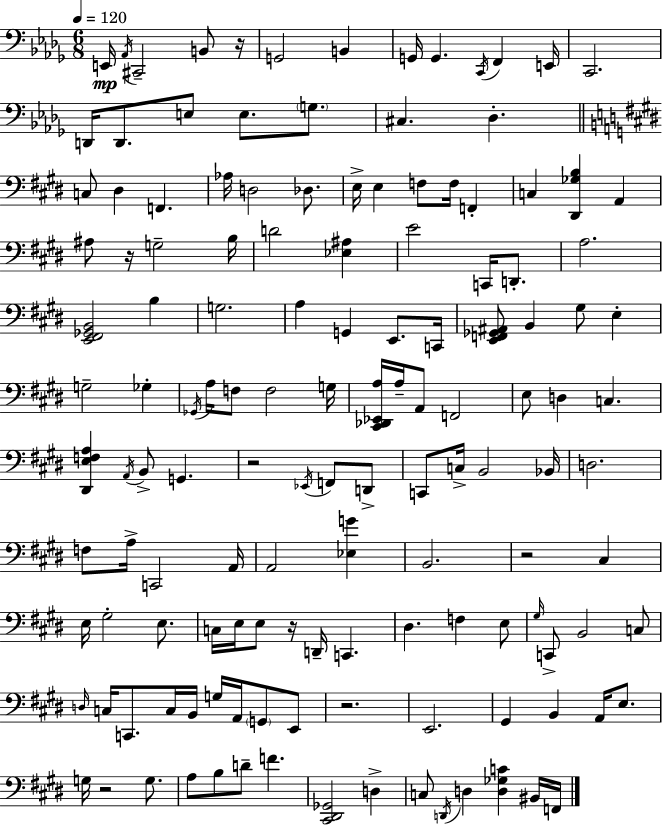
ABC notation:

X:1
T:
M:6/8
L:1/8
Q:1/4=120
K:Bbm clef=bass
!mp!=E,,/2 {/A,,/2} !tenuto!^C,,4 =B,, z/2 | =G,,4 =B,,2 | =G,,/2 =G,,3 {/C,,/2} F,,2 =E,,/2 | C,,6 |
=D,,/2 =D,,3/2 =E, =E,3/2 =G,3/2 | ^C,3 .D,3 ||
K:E clef=bass
=C, D,2 =F,,3 | _A,/2 =D,4 _D,3/2 | !accent!E,/2 E,2 =F, =F,/2 .=F,,2 | =C,2 [D,,_G,B,]2 A,,2 |
^A, z/2 !tenuto!=G,4 B,/2 | =D4 [_E,^A,]2 | E4 =C,,/2 .=D,,3/2 | A,6 |
[E,,F,,_G,,B,,]4 B,2 | =G,6 | A,2 =G,,2 E,,3/2 =C,,/2 | [E,,=F,,_G,,^A,,] B,,2 ^G, .E,2 |
!tenuto!=G,4 ._G,2 | {/_G,,/2} A,/2 =F, =F,4 =G,/2 | [C,,_D,,_E,,A,]/2 !tenuto!A,/2 A,, =F,,4 | E, =D,2 =C,3 |
[D,,E,=F,A,]2 {/A,,/2} !accent!B,, =G,,3 | z4 {/_E,,/2} =F,, !accent!=D,, | =C,, !accent!=C,/2 B,,4 _B,,/2 | =D,6 |
=F, !accent!A,/2 =C,,4 A,,/2 | A,,4 [_E,=G]2 | B,,6 | z4 C,2 |
E,/2 .G,4 E,3/2 | =C,/2 E,/2 E, z/2 !tenuto!=D,,/2 =C,,3 | D,3 =F,2 E, | {G,/2} !accent!=C,, B,,4 =C, |
{=D,/2} =C,/2 =C,,3/2 =C,/2 B,,/2 =G,/2 A,,/2 =G,, E,, | z6 | E,,6 | G,,2 B,,2 A,,/2 E,3/2 |
=G,/2 z4 =G,3/2 | A, B, !tenuto!=D =F3 | [C,,D,,_G,,]4 !accent!=D,2 | =C, {/=D,,/2} =D,2 [=D,_G,=C]2 ^B,,/2 =F,,/2 |]